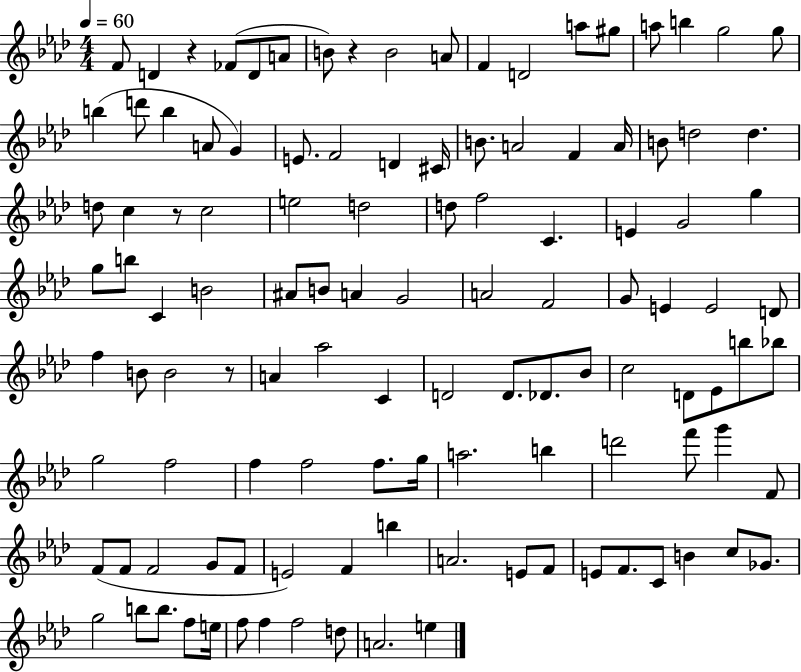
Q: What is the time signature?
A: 4/4